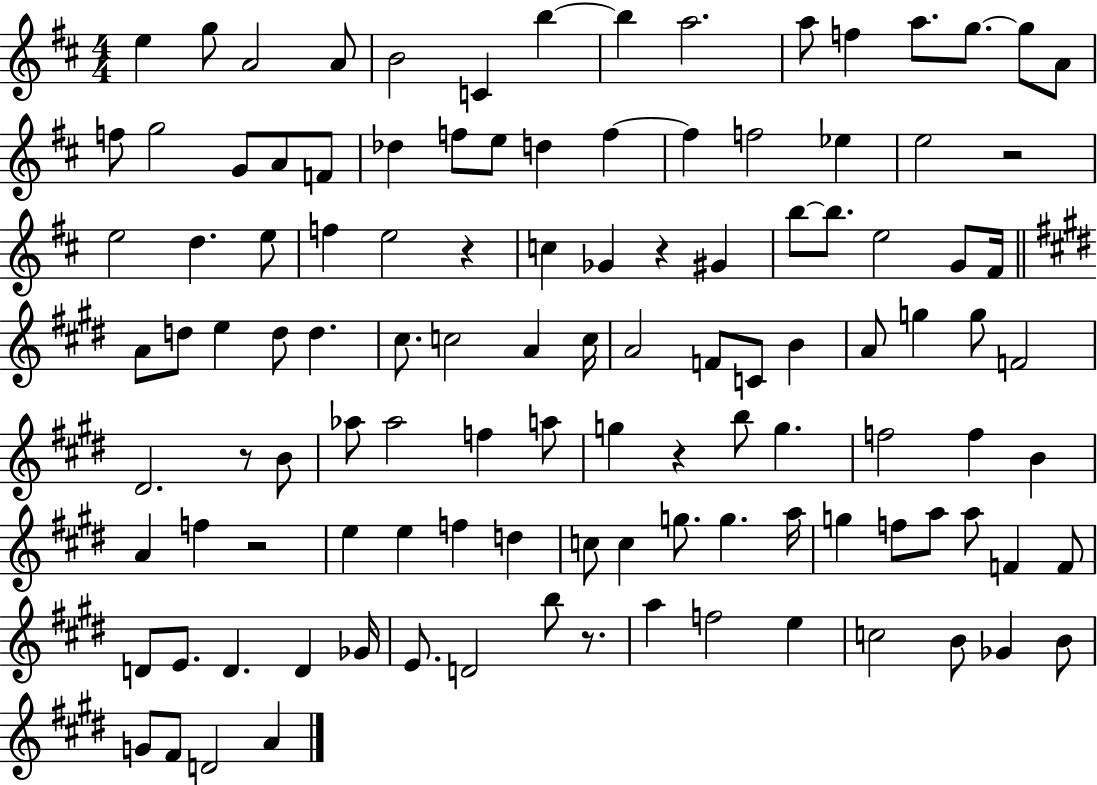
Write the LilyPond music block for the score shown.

{
  \clef treble
  \numericTimeSignature
  \time 4/4
  \key d \major
  e''4 g''8 a'2 a'8 | b'2 c'4 b''4~ | b''4 a''2. | a''8 f''4 a''8. g''8.~ g''8 a'8 | \break f''8 g''2 g'8 a'8 f'8 | des''4 f''8 e''8 d''4 f''4~ | f''4 f''2 ees''4 | e''2 r2 | \break e''2 d''4. e''8 | f''4 e''2 r4 | c''4 ges'4 r4 gis'4 | b''8~ b''8. e''2 g'8 fis'16 | \break \bar "||" \break \key e \major a'8 d''8 e''4 d''8 d''4. | cis''8. c''2 a'4 c''16 | a'2 f'8 c'8 b'4 | a'8 g''4 g''8 f'2 | \break dis'2. r8 b'8 | aes''8 aes''2 f''4 a''8 | g''4 r4 b''8 g''4. | f''2 f''4 b'4 | \break a'4 f''4 r2 | e''4 e''4 f''4 d''4 | c''8 c''4 g''8. g''4. a''16 | g''4 f''8 a''8 a''8 f'4 f'8 | \break d'8 e'8. d'4. d'4 ges'16 | e'8. d'2 b''8 r8. | a''4 f''2 e''4 | c''2 b'8 ges'4 b'8 | \break g'8 fis'8 d'2 a'4 | \bar "|."
}